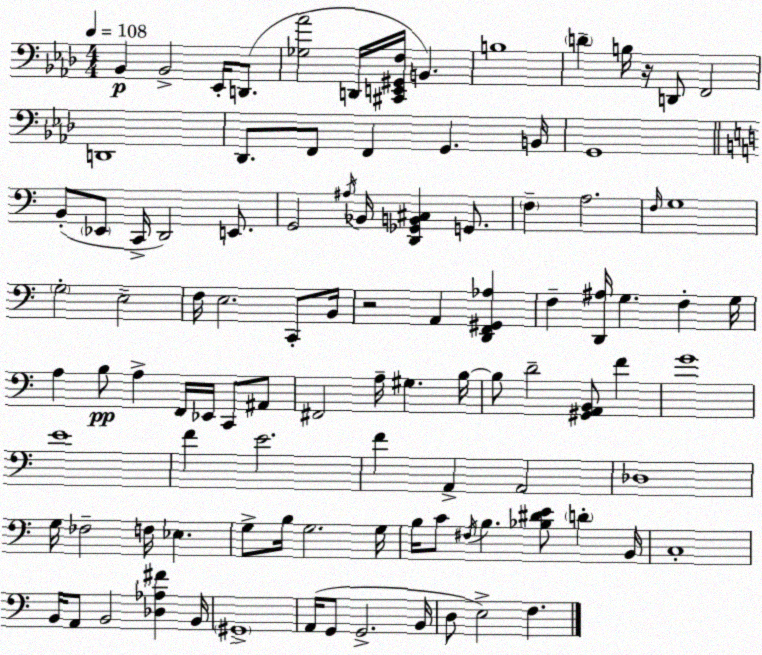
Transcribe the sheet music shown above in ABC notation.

X:1
T:
M:4/4
L:1/8
Q:1/4=108
K:Fm clef=bass
!p!B,,2 !accent!B,,4 .E,,/2 (=D,,3/2 | [_G,A]4 =D,,/2 [^C,,=E,,^G,,F,]/2 =B,,3) | =B,8 | !tenuto!=D2 =B,/2 z/2 =D,, F,,4 |
=D,,8 | D,,3/2 F,, F,,2 G,,3 =B,,/2 | G,,8 ||
K:Am clef=bass
(.B,, _E,, !accent!C,,/2 D,,4) =E,,3/2 | G,,4 {/^A,/2} _B,,/2 [D,,_G,,=B,,^C,]2 =G,,3/2 | !tenuto!F,2 A,6 | {F,/2} G,8 |
.G,4 !tenuto!E,4 | F,/2 E,6 .C,, B,,/2 | z4 A,,2 [D,,F,,^G,,_A,]2 | !tenuto!F,2 [D,,^A,]/2 G,3 .F,2 G,/2 |
A,2 !pp!B, !accent!A,2 F,,/2 _E,,/2 C,, ^A,, | ^F,,4 !tenuto!A,/2 ^G,3 B,/2- | B, !tenuto!D4 [^G,,A,,B,,] F2 | G8 |
E8 | F2 E6 | F2 !accent!A,,2 A,,4 | _D,8 |
G,/2 !tenuto!_F,4 =F,/2 _E,3 | !accent!G, B,/2 G,6 G,/2 | B,/2 C {/^F,/2} B,3 [_B,^DE] .=D2 =B,,/2 | .C,8 |
B,,/2 A,, B,,4 [_D,_A,^F]2 B,,/2 | !accent!^G,,8 | (A,,/2 G,, !accent!G,,6 B,,/2 | D, !accent!E,4) F,3 |]